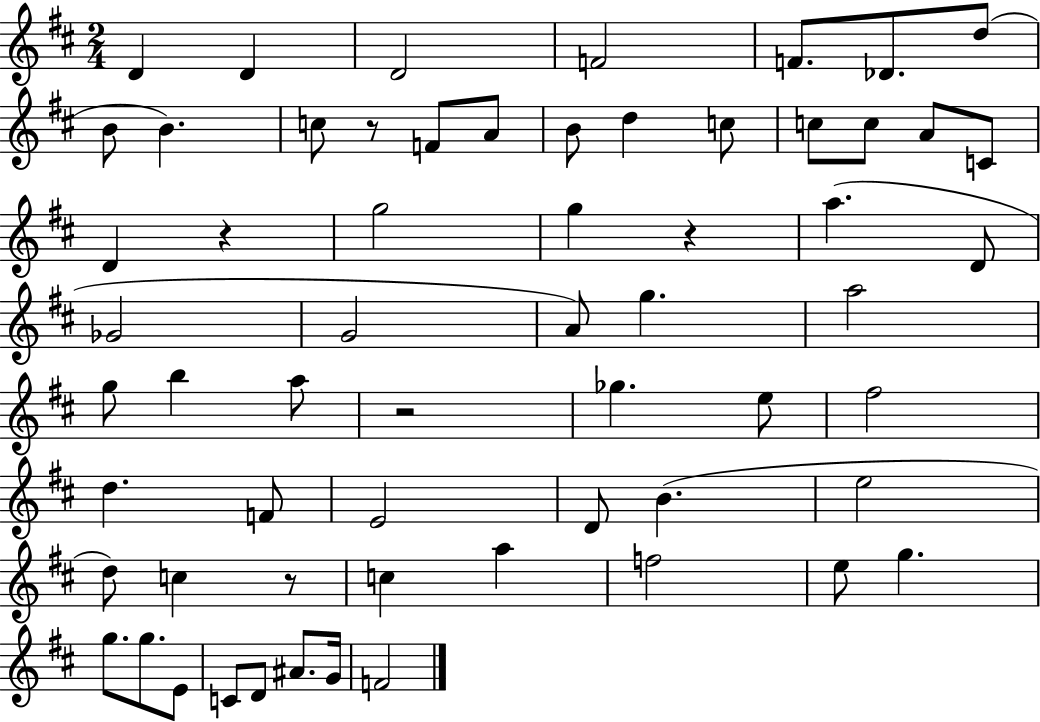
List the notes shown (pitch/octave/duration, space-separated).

D4/q D4/q D4/h F4/h F4/e. Db4/e. D5/e B4/e B4/q. C5/e R/e F4/e A4/e B4/e D5/q C5/e C5/e C5/e A4/e C4/e D4/q R/q G5/h G5/q R/q A5/q. D4/e Gb4/h G4/h A4/e G5/q. A5/h G5/e B5/q A5/e R/h Gb5/q. E5/e F#5/h D5/q. F4/e E4/h D4/e B4/q. E5/h D5/e C5/q R/e C5/q A5/q F5/h E5/e G5/q. G5/e. G5/e. E4/e C4/e D4/e A#4/e. G4/s F4/h